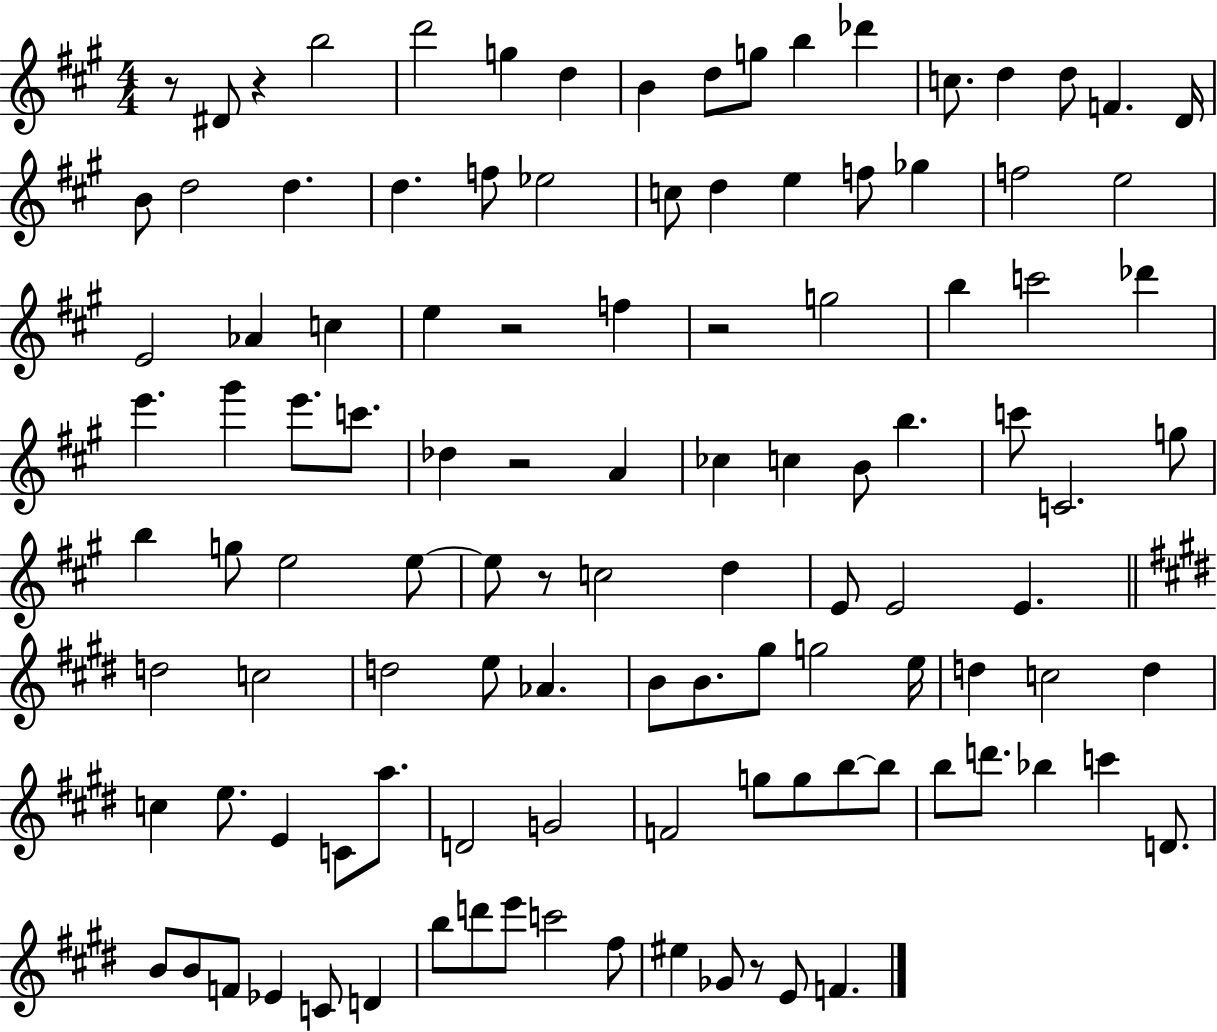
{
  \clef treble
  \numericTimeSignature
  \time 4/4
  \key a \major
  r8 dis'8 r4 b''2 | d'''2 g''4 d''4 | b'4 d''8 g''8 b''4 des'''4 | c''8. d''4 d''8 f'4. d'16 | \break b'8 d''2 d''4. | d''4. f''8 ees''2 | c''8 d''4 e''4 f''8 ges''4 | f''2 e''2 | \break e'2 aes'4 c''4 | e''4 r2 f''4 | r2 g''2 | b''4 c'''2 des'''4 | \break e'''4. gis'''4 e'''8. c'''8. | des''4 r2 a'4 | ces''4 c''4 b'8 b''4. | c'''8 c'2. g''8 | \break b''4 g''8 e''2 e''8~ | e''8 r8 c''2 d''4 | e'8 e'2 e'4. | \bar "||" \break \key e \major d''2 c''2 | d''2 e''8 aes'4. | b'8 b'8. gis''8 g''2 e''16 | d''4 c''2 d''4 | \break c''4 e''8. e'4 c'8 a''8. | d'2 g'2 | f'2 g''8 g''8 b''8~ b''8 | b''8 d'''8. bes''4 c'''4 d'8. | \break b'8 b'8 f'8 ees'4 c'8 d'4 | b''8 d'''8 e'''8 c'''2 fis''8 | eis''4 ges'8 r8 e'8 f'4. | \bar "|."
}